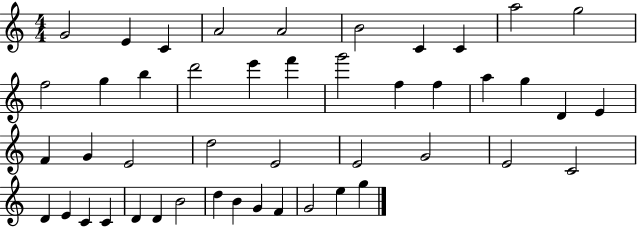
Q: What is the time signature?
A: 4/4